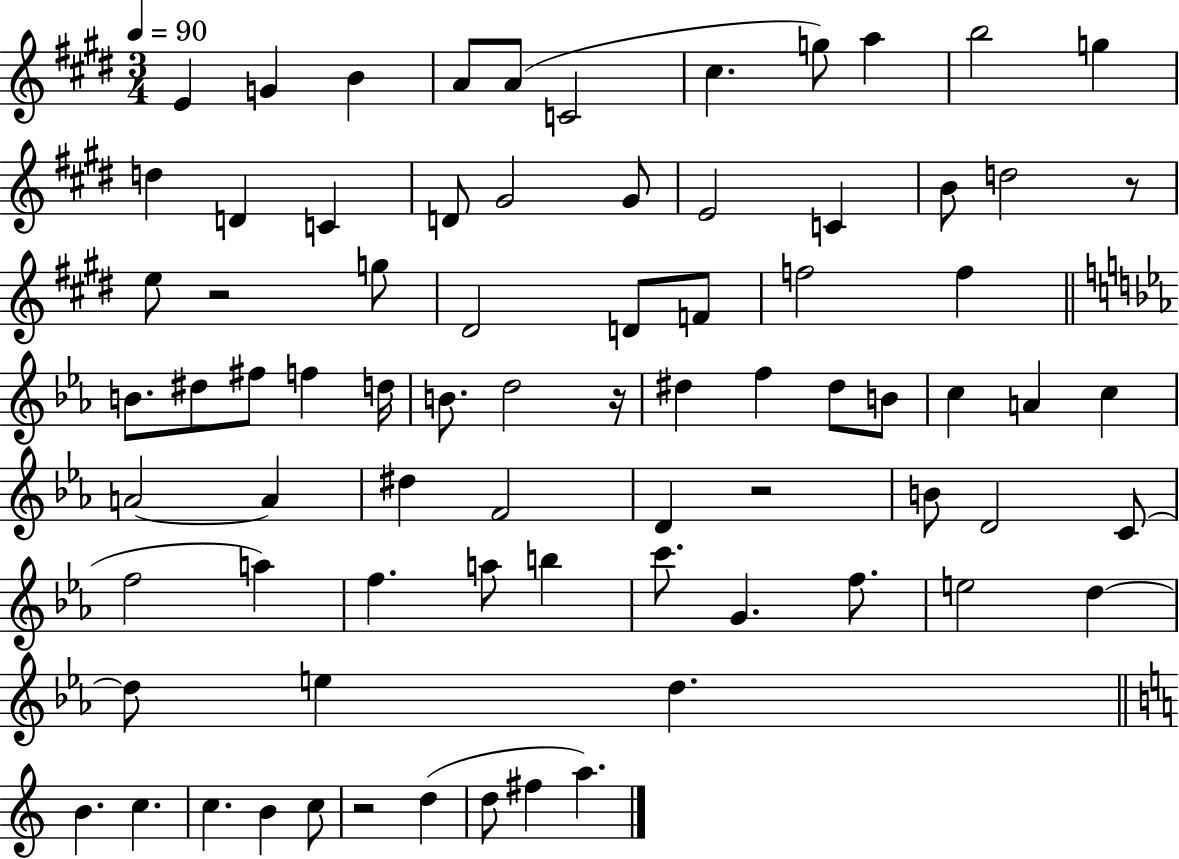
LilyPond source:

{
  \clef treble
  \numericTimeSignature
  \time 3/4
  \key e \major
  \tempo 4 = 90
  e'4 g'4 b'4 | a'8 a'8( c'2 | cis''4. g''8) a''4 | b''2 g''4 | \break d''4 d'4 c'4 | d'8 gis'2 gis'8 | e'2 c'4 | b'8 d''2 r8 | \break e''8 r2 g''8 | dis'2 d'8 f'8 | f''2 f''4 | \bar "||" \break \key c \minor b'8. dis''8 fis''8 f''4 d''16 | b'8. d''2 r16 | dis''4 f''4 dis''8 b'8 | c''4 a'4 c''4 | \break a'2~ a'4 | dis''4 f'2 | d'4 r2 | b'8 d'2 c'8( | \break f''2 a''4) | f''4. a''8 b''4 | c'''8. g'4. f''8. | e''2 d''4~ | \break d''8 e''4 d''4. | \bar "||" \break \key c \major b'4. c''4. | c''4. b'4 c''8 | r2 d''4( | d''8 fis''4 a''4.) | \break \bar "|."
}